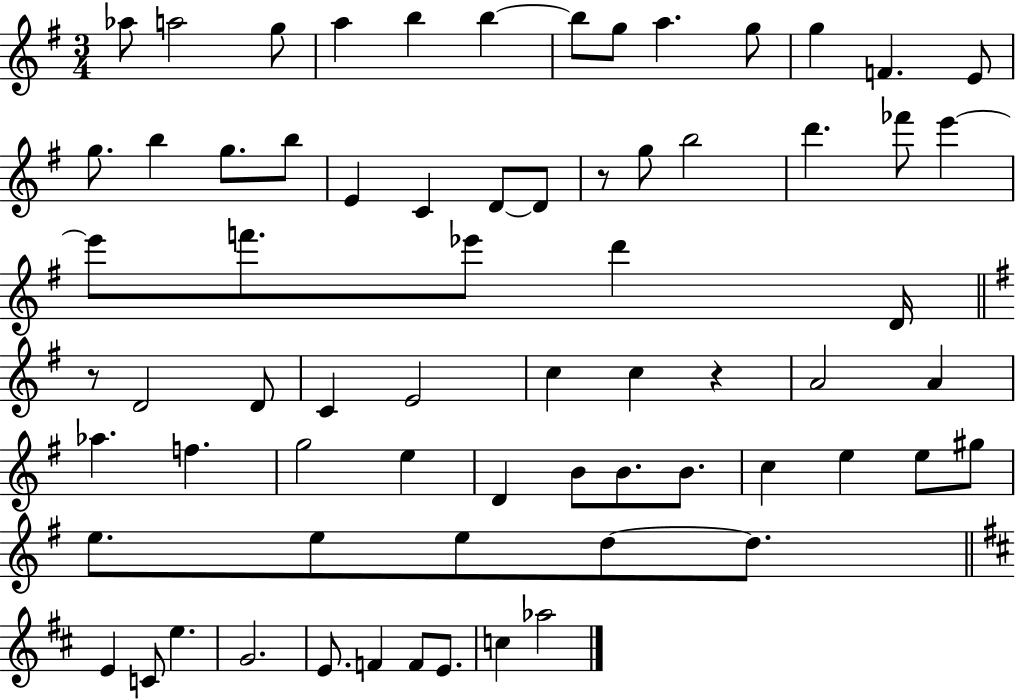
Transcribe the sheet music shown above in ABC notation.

X:1
T:
M:3/4
L:1/8
K:G
_a =a4 g | a2 b2 b2- | b g a3 g | g2 =F3 E |
g3/2 b2 g3/2 b | E2 C2 D- D | z g b4 | d'3 _f' e'2- |
e' =f'3/2 _e' d'2 D/2 ||
K:G
z D4 D | C2 E4 | c2 c2 z2 | A4 A2 |
_a3 =f3 | g4 e2 | D2 B B3/2 B3/2 | c2 e2 e ^g |
e3/2 e e d- d3/2 ||
K:D
E2 =C e3 | G6 | E3/2 =F2 =F E3/2 | =c2 _a4 |]